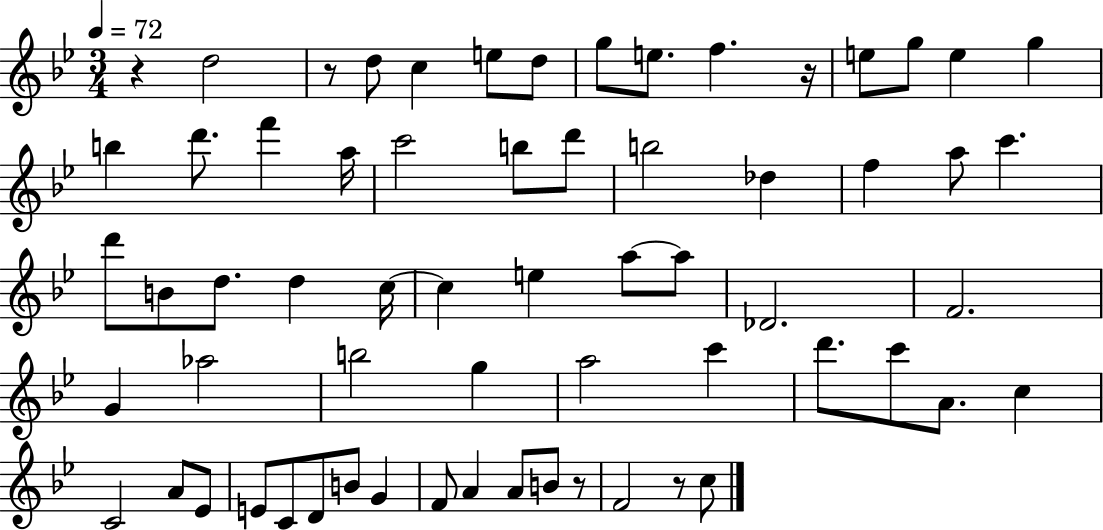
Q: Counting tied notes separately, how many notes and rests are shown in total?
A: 64